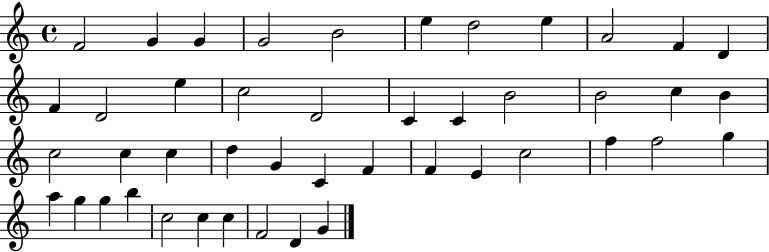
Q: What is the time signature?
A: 4/4